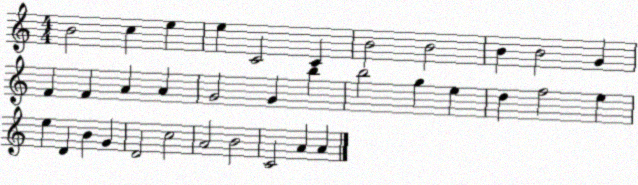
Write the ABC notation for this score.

X:1
T:
M:4/4
L:1/8
K:C
B4 c2 e2 | e2 C4 C2 | B4 B4 | B2 B4 G2 |
F2 F2 A2 A2 | G4 G2 b2 | b4 g2 e2 | d2 f4 e2 |
e2 D2 B2 G2 | D4 c4 | A4 B4 | C4 A2 A2 |]